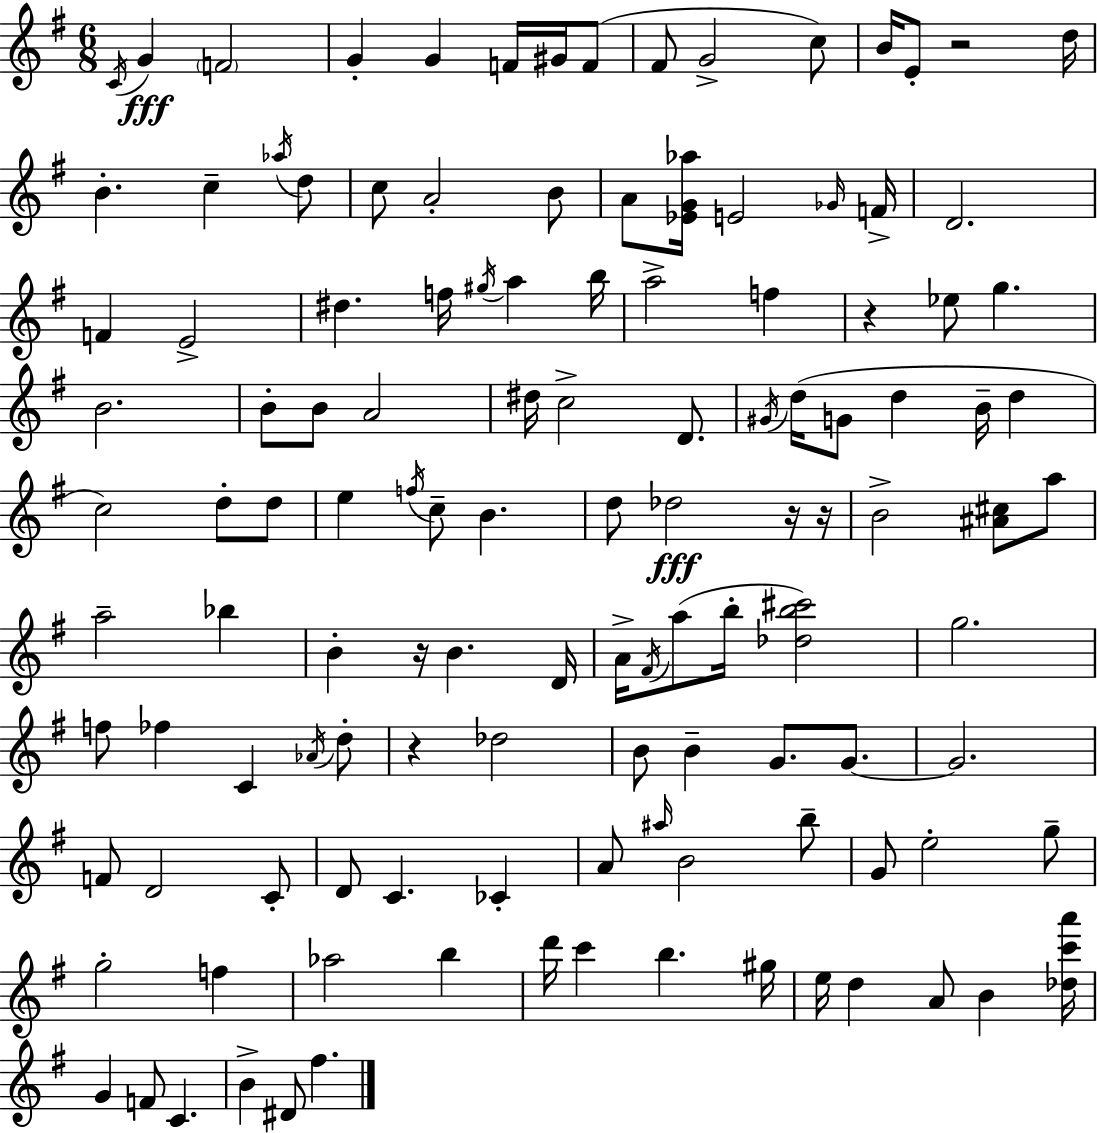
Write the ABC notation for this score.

X:1
T:
M:6/8
L:1/8
K:G
{/C/2} !fff!G2 =F4 | .G2 G2 =F/2 ^G/2 (=F | F !accent!G4 c) | B/2 .E z4 d/2 |
.B3 !tenuto!c2 {/_a/2} d | c .A4 B | A [_EG_a]/2 =E4 {_G/2} !accent!=F/2 | D6 |
=F2 !accent!E4 | ^d3 =f/2 {/^g/2} a2 b/2 | !accent!a4 =f2 | z2 _e g3 |
B6 | .B B A4 | ^d/2 !accent!c4 =D3/2 | {/^G/2} (d/2 =G d2 !tenuto!B/2 d2 |
c4) .d d | e2 {/=f/2} !tenuto!c B3 | d !fff!_d4 z/2 z/2 | !accent!B4 [^A^c] =a |
!tenuto!a4 _b2 | .B2 z/2 B3 D/2 | !accent!A/2 {/F/2} (a .b/2 [_db^c']4) | g6 |
=f _f2 C2 {/_A/2} .d | z2 _d4 | B !tenuto!B2 G3/2 G3/2- | G6 |
=F D4 .C | D C3 ._C2 | A {^a/2} B4 !tenuto!b | G .e4 !tenuto!g |
.g4 =f2 | _a4 b2 | d'/2 c'2 b3 ^g/2 | e/2 d2 A B2 [_dc'a']/2 |
G2 =F C3 | !accent!B2 ^D f3 |]